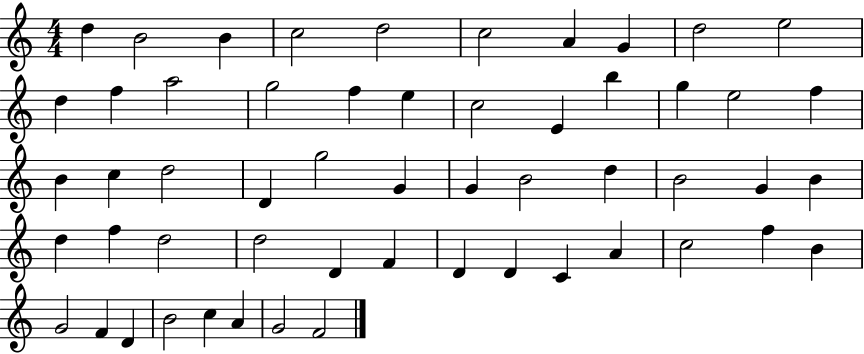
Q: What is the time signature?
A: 4/4